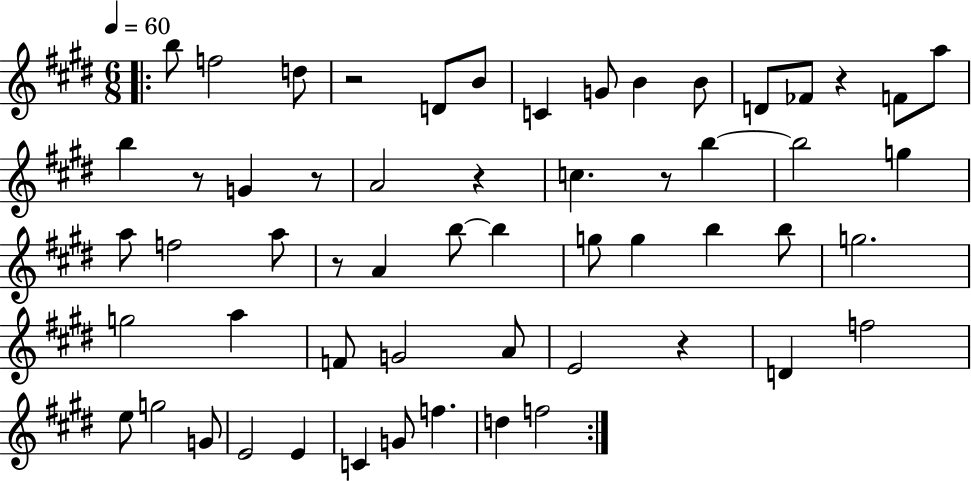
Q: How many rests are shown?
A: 8